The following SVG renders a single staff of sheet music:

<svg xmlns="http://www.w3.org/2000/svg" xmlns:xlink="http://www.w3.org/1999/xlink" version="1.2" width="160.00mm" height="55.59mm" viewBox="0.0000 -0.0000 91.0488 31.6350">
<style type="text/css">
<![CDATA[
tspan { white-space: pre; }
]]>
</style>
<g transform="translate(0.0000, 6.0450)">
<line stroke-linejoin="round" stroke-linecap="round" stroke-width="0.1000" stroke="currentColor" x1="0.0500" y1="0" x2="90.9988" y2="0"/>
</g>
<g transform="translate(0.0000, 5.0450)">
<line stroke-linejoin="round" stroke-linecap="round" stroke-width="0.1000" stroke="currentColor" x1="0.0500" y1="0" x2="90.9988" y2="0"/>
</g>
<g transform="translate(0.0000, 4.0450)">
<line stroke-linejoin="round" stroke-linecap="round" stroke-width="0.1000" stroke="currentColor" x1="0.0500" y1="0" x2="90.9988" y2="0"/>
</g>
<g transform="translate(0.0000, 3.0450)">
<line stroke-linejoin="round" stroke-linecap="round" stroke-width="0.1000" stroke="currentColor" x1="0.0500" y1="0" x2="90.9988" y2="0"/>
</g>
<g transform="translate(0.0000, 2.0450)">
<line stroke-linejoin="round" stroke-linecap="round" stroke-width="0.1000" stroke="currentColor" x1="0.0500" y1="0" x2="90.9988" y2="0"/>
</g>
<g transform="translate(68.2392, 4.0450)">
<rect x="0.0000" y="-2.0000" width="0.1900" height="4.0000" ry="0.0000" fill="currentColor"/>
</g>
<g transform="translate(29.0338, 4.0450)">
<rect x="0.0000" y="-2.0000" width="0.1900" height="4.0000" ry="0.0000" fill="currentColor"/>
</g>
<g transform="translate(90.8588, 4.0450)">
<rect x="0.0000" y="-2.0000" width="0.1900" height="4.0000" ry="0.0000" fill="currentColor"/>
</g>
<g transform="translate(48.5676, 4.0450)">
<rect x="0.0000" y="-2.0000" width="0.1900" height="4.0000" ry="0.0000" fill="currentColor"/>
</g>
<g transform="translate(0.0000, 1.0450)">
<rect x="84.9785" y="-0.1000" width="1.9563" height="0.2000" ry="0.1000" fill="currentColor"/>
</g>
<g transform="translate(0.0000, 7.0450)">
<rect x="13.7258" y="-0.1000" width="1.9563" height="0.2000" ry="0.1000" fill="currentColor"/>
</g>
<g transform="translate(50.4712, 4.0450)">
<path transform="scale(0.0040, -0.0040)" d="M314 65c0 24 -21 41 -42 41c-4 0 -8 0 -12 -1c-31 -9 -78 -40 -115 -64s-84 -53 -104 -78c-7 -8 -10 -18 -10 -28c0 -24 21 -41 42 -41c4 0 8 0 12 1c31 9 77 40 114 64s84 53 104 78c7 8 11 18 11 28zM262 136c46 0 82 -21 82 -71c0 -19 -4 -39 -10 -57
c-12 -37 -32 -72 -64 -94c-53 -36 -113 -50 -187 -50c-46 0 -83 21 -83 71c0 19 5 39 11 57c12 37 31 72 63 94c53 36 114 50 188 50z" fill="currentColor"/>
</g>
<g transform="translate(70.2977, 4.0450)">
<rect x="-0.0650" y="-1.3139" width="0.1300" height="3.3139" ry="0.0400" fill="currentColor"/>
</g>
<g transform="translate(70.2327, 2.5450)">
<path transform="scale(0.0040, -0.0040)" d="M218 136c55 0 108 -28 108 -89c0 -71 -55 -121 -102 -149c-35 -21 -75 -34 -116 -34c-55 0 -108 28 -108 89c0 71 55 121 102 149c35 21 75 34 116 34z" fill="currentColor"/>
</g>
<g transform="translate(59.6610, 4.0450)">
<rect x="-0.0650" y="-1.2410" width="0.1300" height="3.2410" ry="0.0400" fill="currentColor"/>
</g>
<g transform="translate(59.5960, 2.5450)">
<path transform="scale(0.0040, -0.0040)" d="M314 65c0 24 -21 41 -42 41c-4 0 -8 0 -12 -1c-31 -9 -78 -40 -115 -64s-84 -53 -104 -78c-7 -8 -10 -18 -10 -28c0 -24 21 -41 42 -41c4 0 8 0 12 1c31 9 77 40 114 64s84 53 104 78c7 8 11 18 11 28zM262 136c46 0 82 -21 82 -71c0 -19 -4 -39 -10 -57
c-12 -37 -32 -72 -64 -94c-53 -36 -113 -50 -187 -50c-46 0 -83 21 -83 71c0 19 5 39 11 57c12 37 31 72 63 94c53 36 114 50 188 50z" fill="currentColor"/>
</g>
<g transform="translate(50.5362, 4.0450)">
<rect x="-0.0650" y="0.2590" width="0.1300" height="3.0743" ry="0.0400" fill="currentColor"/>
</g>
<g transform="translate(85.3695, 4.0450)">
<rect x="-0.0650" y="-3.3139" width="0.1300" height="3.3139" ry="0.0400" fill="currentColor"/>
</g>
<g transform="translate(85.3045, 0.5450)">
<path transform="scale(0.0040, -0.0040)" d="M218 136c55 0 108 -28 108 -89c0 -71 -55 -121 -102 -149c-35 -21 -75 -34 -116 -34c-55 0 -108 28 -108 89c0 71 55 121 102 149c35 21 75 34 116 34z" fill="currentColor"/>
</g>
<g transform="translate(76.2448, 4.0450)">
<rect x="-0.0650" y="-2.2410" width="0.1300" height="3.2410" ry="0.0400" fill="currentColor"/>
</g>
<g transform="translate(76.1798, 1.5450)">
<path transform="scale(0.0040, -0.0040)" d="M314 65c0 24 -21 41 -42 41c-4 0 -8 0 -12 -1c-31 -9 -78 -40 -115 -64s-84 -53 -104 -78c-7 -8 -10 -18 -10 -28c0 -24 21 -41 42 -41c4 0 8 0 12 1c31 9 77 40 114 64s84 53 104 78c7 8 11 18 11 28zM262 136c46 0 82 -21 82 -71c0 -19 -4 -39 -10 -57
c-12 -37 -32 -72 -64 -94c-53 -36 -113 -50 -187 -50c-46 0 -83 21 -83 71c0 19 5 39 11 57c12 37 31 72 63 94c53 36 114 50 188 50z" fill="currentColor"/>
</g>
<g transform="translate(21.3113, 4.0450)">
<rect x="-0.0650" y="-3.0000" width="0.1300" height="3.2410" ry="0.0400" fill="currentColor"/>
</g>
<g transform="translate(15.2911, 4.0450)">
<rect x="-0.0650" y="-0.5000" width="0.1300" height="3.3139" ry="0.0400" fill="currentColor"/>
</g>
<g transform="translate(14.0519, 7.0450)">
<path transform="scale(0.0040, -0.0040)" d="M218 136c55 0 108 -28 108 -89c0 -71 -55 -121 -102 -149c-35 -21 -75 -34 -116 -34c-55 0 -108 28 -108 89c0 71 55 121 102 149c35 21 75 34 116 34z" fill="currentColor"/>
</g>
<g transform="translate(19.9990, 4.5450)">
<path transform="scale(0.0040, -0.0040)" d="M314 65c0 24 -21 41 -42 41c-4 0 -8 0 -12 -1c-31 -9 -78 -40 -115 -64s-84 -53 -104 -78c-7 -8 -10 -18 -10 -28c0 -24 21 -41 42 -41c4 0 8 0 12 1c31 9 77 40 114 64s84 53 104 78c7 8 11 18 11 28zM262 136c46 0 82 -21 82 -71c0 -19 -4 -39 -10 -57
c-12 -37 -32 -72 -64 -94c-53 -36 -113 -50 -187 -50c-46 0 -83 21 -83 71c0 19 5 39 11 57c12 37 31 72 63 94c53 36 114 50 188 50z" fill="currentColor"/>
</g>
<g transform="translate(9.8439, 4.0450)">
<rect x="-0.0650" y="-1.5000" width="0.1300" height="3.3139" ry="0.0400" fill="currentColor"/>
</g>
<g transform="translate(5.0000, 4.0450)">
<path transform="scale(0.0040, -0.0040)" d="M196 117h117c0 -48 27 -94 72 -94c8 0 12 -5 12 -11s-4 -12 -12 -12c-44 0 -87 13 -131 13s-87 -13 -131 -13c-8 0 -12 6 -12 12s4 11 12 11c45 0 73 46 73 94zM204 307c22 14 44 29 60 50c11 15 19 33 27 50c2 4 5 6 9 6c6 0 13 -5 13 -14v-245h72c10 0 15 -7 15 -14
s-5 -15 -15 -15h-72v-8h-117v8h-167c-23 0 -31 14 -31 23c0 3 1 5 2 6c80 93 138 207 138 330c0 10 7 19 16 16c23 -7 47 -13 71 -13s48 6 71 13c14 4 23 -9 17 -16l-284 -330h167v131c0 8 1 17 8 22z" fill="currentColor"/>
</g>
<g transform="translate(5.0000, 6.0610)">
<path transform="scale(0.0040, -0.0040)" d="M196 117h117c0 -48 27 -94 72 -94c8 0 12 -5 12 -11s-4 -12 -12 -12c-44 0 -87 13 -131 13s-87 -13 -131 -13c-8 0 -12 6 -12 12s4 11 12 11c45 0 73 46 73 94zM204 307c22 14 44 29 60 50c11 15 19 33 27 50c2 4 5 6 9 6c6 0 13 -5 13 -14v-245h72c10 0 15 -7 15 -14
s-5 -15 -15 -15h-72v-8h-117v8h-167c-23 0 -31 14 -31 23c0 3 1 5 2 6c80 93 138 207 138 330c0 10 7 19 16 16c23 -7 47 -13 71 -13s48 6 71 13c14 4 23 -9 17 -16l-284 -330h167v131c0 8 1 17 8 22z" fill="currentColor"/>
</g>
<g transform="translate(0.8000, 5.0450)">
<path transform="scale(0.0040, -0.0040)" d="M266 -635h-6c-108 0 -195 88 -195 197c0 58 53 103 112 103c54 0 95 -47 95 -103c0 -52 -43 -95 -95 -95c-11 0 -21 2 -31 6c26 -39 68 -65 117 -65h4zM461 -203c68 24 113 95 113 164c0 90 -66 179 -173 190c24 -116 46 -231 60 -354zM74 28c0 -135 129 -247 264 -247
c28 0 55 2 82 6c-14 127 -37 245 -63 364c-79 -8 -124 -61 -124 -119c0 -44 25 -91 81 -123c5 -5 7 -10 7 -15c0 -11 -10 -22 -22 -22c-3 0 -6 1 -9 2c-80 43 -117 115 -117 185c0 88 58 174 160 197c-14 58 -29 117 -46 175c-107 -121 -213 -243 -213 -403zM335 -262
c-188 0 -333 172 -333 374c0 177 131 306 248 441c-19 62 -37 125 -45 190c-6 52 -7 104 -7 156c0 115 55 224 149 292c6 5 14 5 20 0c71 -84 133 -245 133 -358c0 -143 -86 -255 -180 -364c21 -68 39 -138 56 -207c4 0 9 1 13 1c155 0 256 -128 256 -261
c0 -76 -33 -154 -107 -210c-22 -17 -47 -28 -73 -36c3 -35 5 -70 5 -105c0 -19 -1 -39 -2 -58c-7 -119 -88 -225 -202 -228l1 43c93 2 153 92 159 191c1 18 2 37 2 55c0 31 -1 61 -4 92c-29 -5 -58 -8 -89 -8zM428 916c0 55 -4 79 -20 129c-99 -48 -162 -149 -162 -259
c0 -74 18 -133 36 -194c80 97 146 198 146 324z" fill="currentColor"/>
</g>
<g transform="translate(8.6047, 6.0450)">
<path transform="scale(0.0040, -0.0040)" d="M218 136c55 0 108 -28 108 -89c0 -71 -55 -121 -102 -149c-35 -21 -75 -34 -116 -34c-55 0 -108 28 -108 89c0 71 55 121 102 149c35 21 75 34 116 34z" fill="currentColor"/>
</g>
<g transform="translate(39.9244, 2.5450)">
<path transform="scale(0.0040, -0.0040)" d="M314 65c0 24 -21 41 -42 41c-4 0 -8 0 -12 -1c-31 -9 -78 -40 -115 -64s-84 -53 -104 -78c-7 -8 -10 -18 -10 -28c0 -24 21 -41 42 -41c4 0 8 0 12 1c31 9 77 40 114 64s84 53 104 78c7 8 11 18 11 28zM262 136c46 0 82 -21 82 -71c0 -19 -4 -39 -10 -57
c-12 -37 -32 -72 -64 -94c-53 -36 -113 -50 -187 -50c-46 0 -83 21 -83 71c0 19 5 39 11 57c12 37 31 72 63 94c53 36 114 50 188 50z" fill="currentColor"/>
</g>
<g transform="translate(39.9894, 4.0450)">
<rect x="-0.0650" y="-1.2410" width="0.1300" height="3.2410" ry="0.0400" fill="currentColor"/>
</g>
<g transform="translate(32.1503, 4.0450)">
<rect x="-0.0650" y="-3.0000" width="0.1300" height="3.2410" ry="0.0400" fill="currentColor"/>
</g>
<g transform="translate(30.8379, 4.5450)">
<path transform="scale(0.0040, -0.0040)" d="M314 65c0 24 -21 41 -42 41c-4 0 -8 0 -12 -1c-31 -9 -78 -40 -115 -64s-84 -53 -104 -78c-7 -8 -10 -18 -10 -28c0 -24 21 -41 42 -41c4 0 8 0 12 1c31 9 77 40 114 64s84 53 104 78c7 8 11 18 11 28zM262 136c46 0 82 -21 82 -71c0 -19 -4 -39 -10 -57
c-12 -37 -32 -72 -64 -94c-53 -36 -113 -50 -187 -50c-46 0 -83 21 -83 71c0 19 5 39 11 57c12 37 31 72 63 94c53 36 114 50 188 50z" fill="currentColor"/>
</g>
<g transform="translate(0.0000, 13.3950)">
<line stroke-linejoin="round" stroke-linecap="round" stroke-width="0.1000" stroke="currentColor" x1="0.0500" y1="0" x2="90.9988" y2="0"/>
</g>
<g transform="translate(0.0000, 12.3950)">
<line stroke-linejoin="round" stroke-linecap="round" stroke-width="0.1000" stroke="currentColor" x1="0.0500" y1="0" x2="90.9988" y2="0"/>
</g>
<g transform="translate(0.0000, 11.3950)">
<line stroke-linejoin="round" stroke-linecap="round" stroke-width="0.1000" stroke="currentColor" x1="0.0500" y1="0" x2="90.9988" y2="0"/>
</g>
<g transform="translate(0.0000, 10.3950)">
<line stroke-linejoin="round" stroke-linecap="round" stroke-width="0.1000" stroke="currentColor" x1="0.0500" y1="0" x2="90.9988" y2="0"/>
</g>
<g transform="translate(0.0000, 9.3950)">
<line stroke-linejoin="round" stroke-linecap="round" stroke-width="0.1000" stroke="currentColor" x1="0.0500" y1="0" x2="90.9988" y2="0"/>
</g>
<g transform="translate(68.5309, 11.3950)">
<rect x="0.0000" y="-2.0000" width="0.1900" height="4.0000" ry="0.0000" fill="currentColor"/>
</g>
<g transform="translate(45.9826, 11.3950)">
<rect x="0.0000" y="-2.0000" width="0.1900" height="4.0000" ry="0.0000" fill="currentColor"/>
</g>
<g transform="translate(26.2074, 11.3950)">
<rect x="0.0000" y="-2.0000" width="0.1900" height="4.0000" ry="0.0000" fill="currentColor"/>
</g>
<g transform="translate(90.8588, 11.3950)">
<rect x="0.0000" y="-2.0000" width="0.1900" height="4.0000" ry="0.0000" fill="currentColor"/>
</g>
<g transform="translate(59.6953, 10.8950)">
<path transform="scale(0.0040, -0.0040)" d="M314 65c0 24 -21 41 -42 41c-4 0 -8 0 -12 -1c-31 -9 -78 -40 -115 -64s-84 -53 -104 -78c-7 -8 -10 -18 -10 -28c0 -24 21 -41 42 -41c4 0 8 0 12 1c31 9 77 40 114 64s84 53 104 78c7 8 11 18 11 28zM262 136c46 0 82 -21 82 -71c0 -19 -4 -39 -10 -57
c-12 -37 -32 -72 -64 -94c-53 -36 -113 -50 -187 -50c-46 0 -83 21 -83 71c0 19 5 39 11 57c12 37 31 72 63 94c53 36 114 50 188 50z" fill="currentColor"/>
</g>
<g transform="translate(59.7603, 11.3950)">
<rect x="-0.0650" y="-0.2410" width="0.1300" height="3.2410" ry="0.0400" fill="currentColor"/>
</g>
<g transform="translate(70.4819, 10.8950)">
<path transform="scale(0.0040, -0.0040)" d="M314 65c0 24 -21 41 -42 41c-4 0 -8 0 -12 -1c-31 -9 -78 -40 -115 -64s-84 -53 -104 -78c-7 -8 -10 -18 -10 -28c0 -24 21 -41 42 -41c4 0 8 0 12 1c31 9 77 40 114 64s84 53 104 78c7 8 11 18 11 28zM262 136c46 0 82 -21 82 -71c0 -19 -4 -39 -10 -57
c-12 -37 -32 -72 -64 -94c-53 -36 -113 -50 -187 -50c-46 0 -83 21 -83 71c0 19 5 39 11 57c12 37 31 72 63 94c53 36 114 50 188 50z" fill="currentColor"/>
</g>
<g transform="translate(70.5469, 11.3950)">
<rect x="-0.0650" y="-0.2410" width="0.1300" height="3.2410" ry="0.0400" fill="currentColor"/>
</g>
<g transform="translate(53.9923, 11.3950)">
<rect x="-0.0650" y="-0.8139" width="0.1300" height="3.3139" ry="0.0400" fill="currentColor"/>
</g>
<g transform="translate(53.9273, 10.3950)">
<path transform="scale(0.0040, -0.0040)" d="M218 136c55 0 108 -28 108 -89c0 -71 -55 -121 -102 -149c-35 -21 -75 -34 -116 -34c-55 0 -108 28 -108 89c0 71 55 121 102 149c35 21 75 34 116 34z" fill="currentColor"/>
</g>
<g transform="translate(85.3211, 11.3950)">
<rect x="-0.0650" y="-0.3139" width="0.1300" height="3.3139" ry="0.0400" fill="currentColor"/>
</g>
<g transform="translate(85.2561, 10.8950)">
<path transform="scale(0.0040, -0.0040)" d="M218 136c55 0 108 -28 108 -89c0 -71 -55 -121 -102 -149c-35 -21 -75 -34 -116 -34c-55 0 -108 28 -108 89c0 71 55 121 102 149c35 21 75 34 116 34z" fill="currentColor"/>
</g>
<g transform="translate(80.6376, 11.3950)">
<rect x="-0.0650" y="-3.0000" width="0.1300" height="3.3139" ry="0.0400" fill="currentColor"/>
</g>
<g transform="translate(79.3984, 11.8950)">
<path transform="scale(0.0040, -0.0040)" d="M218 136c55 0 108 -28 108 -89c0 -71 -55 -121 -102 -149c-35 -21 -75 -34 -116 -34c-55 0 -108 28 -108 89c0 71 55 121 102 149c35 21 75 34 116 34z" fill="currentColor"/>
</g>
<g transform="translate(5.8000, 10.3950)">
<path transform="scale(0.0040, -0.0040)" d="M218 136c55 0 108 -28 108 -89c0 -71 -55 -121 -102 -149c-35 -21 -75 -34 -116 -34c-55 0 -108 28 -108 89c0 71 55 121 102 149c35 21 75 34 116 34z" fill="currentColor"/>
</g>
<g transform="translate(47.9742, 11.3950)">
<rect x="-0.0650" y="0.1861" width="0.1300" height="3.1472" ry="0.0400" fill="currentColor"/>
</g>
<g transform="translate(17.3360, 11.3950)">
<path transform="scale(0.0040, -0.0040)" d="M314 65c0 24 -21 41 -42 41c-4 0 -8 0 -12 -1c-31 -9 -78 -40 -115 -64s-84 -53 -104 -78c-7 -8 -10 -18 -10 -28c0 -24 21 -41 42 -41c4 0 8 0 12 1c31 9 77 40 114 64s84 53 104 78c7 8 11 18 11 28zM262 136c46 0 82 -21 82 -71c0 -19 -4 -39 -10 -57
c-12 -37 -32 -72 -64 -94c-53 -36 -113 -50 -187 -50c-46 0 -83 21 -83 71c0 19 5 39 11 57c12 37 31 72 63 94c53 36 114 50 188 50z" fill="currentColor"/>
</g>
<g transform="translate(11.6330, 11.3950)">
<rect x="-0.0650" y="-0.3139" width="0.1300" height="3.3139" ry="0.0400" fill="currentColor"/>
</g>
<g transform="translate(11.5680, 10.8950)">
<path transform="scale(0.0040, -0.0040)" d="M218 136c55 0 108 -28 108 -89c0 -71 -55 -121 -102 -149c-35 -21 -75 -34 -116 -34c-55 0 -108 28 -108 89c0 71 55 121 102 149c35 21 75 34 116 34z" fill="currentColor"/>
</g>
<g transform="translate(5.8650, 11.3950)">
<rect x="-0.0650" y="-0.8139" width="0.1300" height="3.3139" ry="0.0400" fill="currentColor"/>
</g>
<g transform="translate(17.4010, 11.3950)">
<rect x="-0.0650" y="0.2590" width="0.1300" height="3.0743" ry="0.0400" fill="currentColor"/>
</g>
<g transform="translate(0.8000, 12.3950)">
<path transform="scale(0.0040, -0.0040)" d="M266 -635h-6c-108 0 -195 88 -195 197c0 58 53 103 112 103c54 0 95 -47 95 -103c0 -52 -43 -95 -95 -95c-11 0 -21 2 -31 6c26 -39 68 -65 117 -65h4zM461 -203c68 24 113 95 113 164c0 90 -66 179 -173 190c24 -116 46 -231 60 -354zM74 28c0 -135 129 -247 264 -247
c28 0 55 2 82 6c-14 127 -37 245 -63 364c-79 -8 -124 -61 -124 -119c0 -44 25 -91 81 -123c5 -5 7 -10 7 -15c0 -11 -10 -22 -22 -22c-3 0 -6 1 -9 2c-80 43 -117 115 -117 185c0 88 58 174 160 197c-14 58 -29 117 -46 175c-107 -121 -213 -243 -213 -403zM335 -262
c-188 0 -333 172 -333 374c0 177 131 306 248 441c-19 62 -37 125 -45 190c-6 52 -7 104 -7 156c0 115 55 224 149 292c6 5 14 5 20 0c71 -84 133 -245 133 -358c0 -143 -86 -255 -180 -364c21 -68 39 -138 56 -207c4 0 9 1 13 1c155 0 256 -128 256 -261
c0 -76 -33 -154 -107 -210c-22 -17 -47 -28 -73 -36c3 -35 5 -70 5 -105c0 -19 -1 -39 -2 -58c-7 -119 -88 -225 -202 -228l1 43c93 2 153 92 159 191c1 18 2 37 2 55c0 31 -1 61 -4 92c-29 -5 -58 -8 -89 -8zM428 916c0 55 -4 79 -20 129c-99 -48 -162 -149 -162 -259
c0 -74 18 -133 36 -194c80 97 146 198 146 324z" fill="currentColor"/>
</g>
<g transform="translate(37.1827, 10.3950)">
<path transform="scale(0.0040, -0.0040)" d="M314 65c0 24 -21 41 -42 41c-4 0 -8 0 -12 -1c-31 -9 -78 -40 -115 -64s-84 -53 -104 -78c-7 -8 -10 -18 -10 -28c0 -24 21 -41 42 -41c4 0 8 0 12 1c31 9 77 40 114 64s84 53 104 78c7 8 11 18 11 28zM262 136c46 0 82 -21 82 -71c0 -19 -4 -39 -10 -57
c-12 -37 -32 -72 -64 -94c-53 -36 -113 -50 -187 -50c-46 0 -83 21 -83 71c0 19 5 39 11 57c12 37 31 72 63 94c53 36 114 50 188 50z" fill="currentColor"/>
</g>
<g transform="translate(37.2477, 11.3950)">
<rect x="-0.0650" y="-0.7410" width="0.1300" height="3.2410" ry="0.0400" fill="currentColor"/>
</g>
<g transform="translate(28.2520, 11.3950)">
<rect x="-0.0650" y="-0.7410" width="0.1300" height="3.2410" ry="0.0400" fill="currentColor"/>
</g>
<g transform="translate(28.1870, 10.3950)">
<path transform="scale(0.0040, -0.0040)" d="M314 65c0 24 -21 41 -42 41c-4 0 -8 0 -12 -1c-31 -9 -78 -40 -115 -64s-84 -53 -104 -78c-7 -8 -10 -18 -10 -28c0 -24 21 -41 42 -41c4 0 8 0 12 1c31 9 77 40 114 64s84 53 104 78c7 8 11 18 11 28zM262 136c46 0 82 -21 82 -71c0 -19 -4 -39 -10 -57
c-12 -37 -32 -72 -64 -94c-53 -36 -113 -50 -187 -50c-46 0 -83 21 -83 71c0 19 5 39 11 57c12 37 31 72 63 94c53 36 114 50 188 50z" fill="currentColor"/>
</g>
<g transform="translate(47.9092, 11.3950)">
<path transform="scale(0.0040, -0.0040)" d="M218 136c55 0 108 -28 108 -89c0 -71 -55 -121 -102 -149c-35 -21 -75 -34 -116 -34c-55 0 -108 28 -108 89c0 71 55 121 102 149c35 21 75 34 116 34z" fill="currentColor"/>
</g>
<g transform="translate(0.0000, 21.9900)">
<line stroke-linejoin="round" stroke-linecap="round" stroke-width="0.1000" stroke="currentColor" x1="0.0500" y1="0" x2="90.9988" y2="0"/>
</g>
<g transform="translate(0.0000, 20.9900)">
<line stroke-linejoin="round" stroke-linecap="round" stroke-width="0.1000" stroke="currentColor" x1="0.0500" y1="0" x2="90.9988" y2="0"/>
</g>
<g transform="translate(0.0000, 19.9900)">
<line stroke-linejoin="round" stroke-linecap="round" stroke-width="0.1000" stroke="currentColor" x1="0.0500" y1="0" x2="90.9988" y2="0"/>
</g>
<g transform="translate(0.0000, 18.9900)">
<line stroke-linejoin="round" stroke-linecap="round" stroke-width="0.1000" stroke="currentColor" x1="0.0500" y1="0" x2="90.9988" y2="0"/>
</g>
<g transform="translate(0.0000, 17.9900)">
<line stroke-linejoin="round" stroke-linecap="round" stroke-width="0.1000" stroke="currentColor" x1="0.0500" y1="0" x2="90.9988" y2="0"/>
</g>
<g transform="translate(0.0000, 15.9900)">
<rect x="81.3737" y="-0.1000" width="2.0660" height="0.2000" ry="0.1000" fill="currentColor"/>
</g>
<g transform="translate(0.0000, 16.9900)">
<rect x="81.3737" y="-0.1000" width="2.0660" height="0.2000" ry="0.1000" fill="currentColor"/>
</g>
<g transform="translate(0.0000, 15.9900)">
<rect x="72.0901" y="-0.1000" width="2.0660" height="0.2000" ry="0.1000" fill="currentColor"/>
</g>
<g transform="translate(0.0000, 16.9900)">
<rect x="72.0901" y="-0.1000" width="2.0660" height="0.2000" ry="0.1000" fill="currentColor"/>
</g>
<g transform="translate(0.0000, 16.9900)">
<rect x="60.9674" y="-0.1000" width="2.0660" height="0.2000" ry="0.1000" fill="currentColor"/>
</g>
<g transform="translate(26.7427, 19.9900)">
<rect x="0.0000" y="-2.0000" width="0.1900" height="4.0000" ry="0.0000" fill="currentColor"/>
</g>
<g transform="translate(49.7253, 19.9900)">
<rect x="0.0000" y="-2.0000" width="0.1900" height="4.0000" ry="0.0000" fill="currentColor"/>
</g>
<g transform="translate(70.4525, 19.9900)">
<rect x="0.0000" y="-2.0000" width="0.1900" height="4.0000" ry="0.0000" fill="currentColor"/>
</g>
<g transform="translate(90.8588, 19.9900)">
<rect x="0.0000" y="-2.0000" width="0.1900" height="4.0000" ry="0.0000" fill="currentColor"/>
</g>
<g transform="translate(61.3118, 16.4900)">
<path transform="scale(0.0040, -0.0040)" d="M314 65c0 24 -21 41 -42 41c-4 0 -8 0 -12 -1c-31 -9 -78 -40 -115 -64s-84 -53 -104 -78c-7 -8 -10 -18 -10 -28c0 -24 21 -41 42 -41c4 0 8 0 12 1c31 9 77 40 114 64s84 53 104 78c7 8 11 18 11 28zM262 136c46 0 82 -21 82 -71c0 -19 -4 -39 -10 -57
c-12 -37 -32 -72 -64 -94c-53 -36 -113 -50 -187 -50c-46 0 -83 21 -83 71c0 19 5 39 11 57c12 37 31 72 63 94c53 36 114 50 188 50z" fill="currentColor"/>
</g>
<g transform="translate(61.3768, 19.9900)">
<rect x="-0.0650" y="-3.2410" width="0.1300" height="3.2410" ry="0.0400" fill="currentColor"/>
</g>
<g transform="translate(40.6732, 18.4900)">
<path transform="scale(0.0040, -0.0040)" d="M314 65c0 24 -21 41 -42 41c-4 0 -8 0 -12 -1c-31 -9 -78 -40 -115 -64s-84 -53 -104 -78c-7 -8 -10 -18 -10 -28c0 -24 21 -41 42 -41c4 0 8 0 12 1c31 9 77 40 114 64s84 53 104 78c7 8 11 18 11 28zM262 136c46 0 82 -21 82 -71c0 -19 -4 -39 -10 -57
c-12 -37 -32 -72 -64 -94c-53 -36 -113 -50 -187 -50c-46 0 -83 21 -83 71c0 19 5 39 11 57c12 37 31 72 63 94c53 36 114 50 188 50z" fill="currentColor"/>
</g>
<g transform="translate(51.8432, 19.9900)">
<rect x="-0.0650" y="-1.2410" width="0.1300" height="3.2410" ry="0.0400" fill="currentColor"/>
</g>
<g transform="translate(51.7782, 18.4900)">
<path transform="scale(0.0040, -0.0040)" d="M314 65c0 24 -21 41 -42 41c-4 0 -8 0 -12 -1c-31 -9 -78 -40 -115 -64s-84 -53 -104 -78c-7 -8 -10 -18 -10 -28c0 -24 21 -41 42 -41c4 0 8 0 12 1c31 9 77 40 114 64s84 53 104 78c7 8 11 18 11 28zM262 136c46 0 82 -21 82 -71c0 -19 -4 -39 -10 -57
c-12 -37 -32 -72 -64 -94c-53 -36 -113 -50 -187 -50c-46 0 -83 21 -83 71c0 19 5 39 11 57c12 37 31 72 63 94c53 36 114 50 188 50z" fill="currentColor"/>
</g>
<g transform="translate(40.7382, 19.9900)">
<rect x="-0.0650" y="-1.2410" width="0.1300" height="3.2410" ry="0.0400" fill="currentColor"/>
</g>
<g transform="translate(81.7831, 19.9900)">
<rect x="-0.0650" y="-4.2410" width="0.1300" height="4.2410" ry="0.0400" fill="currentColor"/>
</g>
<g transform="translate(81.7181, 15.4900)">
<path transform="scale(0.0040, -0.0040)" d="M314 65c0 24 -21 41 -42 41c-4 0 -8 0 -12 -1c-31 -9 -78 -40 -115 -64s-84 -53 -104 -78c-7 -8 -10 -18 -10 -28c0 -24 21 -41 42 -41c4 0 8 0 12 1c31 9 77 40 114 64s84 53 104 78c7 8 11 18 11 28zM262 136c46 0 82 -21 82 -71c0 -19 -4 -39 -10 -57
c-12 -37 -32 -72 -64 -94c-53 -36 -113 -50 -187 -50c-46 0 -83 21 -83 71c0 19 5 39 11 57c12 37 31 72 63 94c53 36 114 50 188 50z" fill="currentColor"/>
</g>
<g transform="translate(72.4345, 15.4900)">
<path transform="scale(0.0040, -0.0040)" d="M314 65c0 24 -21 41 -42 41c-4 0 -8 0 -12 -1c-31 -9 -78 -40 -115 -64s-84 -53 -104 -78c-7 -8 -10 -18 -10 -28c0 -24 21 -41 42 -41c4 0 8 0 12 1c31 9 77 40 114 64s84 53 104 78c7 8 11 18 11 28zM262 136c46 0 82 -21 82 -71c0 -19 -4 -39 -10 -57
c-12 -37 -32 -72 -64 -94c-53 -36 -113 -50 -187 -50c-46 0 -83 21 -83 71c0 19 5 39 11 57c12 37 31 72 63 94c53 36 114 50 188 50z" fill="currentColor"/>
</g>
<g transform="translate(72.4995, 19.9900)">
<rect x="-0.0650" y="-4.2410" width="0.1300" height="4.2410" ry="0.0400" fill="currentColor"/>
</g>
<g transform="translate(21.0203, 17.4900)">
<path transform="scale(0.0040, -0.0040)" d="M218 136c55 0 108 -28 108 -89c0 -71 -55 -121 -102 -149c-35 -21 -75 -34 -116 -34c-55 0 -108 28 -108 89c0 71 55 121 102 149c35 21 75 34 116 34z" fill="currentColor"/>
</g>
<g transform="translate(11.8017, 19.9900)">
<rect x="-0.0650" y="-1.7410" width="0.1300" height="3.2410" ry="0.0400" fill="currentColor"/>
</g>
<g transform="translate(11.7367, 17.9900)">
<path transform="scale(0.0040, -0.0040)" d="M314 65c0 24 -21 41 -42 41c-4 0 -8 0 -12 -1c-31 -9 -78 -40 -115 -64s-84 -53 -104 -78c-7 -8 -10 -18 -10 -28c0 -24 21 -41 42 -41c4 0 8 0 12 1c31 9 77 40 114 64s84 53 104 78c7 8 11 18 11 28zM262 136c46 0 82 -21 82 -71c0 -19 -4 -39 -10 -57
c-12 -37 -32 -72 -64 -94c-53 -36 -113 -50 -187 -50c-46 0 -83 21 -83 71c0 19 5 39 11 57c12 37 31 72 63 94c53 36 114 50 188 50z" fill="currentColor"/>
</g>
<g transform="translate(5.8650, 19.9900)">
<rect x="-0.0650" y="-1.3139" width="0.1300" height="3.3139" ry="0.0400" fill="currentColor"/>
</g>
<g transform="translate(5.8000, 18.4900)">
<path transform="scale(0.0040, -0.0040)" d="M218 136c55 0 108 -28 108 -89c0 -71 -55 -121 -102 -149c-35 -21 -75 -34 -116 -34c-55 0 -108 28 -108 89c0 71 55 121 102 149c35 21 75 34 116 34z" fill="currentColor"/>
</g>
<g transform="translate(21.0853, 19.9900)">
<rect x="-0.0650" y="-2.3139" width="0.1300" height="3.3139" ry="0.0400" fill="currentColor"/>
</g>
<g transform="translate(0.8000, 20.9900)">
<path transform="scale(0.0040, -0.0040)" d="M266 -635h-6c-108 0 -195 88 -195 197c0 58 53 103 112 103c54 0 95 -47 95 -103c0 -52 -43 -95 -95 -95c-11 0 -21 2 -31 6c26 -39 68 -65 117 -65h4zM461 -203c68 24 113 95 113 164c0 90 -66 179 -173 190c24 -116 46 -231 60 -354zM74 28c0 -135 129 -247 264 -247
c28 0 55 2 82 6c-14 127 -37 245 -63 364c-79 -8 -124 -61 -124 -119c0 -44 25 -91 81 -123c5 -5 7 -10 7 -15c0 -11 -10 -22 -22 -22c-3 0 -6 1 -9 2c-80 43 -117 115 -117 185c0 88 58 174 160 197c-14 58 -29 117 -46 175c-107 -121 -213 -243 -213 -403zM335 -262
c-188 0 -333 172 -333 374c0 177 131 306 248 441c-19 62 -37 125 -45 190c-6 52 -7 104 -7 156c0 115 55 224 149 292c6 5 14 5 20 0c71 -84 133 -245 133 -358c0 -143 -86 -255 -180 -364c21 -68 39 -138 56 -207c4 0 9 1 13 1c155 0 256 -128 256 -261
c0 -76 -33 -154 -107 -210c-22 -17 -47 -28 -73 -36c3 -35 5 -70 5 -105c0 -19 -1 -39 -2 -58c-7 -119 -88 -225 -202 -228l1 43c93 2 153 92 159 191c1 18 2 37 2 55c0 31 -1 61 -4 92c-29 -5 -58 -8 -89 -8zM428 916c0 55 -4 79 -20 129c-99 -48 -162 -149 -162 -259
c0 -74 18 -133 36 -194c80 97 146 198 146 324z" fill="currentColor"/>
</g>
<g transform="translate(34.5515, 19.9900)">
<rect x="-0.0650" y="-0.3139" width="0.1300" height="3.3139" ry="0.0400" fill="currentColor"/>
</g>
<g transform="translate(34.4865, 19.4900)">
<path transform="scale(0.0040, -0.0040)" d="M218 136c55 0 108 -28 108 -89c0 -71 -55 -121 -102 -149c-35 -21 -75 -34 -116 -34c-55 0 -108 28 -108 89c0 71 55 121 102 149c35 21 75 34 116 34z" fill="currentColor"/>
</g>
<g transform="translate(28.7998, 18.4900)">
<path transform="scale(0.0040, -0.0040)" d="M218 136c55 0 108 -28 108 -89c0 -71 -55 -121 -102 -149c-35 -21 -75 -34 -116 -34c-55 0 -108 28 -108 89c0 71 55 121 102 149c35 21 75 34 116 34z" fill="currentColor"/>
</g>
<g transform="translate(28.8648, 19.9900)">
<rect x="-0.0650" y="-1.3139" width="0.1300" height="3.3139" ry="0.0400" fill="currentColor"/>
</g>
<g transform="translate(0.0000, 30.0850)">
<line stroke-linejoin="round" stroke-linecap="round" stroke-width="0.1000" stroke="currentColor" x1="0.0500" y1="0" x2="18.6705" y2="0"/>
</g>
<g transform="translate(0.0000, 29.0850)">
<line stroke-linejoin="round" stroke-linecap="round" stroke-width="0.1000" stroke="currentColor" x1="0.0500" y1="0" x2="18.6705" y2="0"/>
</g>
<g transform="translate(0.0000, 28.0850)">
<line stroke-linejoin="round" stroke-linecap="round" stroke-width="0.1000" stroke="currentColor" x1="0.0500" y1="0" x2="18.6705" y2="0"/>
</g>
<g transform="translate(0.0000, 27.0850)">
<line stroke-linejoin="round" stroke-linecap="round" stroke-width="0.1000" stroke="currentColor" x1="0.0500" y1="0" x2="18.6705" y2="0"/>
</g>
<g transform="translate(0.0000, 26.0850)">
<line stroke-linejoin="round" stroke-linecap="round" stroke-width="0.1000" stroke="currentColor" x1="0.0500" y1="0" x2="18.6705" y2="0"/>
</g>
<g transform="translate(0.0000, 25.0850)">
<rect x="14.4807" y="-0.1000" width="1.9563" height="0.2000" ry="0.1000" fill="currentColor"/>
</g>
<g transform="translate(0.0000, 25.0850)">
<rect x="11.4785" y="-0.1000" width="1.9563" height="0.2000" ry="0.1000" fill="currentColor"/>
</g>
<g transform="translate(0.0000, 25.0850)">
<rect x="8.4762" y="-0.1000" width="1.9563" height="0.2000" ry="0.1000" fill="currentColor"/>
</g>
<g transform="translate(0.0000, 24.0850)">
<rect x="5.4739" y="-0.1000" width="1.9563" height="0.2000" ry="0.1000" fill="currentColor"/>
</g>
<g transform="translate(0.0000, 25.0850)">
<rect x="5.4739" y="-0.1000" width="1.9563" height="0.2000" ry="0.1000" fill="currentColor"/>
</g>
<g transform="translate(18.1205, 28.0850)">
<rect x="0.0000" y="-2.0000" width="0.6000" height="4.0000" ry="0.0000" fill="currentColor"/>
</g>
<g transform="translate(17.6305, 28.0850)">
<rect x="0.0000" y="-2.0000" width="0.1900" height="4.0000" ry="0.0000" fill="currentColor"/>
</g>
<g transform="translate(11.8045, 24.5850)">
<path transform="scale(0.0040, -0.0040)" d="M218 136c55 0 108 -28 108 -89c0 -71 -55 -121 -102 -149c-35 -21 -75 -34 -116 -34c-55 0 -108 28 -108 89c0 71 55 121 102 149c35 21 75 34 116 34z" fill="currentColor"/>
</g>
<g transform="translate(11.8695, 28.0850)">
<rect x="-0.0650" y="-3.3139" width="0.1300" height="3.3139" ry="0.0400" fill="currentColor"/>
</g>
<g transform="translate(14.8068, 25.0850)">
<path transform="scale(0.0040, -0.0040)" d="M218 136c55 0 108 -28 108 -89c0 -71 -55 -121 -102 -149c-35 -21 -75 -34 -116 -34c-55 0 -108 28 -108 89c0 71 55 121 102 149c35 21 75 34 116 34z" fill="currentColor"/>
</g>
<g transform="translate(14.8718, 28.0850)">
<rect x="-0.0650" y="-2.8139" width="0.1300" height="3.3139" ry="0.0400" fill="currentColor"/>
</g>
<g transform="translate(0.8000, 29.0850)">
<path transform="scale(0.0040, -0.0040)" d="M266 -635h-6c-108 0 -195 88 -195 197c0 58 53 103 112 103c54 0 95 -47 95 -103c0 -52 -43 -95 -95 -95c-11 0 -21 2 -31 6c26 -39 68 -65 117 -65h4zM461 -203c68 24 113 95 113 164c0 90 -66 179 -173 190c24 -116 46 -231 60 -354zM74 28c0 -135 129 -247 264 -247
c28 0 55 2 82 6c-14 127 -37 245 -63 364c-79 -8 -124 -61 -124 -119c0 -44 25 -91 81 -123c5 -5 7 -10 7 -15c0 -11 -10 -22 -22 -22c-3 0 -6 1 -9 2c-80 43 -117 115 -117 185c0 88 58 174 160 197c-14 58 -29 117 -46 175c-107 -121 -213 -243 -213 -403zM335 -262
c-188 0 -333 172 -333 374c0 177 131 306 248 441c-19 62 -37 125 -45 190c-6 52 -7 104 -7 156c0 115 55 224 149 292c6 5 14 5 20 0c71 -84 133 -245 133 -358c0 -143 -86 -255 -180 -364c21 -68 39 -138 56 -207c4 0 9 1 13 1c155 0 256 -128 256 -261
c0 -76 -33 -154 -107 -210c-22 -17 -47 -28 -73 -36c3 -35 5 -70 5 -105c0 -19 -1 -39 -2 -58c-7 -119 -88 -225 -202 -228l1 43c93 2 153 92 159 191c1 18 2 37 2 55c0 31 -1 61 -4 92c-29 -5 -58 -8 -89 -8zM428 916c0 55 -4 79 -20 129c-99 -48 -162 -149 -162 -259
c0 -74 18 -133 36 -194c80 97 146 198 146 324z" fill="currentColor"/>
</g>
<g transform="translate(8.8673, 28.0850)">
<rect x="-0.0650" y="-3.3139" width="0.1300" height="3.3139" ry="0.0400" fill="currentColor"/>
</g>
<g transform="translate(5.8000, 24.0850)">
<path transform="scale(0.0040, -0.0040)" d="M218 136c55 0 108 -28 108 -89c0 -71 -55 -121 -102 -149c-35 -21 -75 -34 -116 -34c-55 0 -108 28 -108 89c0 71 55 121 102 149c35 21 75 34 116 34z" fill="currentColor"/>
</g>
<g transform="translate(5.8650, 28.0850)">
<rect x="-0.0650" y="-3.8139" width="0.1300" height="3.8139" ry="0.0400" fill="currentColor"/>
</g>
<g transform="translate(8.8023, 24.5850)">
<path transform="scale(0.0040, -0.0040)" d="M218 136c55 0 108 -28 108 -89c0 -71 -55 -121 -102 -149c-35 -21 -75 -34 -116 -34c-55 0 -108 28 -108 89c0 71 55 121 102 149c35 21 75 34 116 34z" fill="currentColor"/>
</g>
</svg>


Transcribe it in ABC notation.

X:1
T:
M:4/4
L:1/8
K:C
E2 C2 A4 | A4 e4 | B4 e4 | e2 g4 b2 |
d2 c2 B4 | d4 d4 | B2 d2 c4 | c4 A2 c2 |
e2 f4 g2 | e2 c2 e4 | e4 b4 | d'4 d'4 |
c'2 b2 b2 a2 |]